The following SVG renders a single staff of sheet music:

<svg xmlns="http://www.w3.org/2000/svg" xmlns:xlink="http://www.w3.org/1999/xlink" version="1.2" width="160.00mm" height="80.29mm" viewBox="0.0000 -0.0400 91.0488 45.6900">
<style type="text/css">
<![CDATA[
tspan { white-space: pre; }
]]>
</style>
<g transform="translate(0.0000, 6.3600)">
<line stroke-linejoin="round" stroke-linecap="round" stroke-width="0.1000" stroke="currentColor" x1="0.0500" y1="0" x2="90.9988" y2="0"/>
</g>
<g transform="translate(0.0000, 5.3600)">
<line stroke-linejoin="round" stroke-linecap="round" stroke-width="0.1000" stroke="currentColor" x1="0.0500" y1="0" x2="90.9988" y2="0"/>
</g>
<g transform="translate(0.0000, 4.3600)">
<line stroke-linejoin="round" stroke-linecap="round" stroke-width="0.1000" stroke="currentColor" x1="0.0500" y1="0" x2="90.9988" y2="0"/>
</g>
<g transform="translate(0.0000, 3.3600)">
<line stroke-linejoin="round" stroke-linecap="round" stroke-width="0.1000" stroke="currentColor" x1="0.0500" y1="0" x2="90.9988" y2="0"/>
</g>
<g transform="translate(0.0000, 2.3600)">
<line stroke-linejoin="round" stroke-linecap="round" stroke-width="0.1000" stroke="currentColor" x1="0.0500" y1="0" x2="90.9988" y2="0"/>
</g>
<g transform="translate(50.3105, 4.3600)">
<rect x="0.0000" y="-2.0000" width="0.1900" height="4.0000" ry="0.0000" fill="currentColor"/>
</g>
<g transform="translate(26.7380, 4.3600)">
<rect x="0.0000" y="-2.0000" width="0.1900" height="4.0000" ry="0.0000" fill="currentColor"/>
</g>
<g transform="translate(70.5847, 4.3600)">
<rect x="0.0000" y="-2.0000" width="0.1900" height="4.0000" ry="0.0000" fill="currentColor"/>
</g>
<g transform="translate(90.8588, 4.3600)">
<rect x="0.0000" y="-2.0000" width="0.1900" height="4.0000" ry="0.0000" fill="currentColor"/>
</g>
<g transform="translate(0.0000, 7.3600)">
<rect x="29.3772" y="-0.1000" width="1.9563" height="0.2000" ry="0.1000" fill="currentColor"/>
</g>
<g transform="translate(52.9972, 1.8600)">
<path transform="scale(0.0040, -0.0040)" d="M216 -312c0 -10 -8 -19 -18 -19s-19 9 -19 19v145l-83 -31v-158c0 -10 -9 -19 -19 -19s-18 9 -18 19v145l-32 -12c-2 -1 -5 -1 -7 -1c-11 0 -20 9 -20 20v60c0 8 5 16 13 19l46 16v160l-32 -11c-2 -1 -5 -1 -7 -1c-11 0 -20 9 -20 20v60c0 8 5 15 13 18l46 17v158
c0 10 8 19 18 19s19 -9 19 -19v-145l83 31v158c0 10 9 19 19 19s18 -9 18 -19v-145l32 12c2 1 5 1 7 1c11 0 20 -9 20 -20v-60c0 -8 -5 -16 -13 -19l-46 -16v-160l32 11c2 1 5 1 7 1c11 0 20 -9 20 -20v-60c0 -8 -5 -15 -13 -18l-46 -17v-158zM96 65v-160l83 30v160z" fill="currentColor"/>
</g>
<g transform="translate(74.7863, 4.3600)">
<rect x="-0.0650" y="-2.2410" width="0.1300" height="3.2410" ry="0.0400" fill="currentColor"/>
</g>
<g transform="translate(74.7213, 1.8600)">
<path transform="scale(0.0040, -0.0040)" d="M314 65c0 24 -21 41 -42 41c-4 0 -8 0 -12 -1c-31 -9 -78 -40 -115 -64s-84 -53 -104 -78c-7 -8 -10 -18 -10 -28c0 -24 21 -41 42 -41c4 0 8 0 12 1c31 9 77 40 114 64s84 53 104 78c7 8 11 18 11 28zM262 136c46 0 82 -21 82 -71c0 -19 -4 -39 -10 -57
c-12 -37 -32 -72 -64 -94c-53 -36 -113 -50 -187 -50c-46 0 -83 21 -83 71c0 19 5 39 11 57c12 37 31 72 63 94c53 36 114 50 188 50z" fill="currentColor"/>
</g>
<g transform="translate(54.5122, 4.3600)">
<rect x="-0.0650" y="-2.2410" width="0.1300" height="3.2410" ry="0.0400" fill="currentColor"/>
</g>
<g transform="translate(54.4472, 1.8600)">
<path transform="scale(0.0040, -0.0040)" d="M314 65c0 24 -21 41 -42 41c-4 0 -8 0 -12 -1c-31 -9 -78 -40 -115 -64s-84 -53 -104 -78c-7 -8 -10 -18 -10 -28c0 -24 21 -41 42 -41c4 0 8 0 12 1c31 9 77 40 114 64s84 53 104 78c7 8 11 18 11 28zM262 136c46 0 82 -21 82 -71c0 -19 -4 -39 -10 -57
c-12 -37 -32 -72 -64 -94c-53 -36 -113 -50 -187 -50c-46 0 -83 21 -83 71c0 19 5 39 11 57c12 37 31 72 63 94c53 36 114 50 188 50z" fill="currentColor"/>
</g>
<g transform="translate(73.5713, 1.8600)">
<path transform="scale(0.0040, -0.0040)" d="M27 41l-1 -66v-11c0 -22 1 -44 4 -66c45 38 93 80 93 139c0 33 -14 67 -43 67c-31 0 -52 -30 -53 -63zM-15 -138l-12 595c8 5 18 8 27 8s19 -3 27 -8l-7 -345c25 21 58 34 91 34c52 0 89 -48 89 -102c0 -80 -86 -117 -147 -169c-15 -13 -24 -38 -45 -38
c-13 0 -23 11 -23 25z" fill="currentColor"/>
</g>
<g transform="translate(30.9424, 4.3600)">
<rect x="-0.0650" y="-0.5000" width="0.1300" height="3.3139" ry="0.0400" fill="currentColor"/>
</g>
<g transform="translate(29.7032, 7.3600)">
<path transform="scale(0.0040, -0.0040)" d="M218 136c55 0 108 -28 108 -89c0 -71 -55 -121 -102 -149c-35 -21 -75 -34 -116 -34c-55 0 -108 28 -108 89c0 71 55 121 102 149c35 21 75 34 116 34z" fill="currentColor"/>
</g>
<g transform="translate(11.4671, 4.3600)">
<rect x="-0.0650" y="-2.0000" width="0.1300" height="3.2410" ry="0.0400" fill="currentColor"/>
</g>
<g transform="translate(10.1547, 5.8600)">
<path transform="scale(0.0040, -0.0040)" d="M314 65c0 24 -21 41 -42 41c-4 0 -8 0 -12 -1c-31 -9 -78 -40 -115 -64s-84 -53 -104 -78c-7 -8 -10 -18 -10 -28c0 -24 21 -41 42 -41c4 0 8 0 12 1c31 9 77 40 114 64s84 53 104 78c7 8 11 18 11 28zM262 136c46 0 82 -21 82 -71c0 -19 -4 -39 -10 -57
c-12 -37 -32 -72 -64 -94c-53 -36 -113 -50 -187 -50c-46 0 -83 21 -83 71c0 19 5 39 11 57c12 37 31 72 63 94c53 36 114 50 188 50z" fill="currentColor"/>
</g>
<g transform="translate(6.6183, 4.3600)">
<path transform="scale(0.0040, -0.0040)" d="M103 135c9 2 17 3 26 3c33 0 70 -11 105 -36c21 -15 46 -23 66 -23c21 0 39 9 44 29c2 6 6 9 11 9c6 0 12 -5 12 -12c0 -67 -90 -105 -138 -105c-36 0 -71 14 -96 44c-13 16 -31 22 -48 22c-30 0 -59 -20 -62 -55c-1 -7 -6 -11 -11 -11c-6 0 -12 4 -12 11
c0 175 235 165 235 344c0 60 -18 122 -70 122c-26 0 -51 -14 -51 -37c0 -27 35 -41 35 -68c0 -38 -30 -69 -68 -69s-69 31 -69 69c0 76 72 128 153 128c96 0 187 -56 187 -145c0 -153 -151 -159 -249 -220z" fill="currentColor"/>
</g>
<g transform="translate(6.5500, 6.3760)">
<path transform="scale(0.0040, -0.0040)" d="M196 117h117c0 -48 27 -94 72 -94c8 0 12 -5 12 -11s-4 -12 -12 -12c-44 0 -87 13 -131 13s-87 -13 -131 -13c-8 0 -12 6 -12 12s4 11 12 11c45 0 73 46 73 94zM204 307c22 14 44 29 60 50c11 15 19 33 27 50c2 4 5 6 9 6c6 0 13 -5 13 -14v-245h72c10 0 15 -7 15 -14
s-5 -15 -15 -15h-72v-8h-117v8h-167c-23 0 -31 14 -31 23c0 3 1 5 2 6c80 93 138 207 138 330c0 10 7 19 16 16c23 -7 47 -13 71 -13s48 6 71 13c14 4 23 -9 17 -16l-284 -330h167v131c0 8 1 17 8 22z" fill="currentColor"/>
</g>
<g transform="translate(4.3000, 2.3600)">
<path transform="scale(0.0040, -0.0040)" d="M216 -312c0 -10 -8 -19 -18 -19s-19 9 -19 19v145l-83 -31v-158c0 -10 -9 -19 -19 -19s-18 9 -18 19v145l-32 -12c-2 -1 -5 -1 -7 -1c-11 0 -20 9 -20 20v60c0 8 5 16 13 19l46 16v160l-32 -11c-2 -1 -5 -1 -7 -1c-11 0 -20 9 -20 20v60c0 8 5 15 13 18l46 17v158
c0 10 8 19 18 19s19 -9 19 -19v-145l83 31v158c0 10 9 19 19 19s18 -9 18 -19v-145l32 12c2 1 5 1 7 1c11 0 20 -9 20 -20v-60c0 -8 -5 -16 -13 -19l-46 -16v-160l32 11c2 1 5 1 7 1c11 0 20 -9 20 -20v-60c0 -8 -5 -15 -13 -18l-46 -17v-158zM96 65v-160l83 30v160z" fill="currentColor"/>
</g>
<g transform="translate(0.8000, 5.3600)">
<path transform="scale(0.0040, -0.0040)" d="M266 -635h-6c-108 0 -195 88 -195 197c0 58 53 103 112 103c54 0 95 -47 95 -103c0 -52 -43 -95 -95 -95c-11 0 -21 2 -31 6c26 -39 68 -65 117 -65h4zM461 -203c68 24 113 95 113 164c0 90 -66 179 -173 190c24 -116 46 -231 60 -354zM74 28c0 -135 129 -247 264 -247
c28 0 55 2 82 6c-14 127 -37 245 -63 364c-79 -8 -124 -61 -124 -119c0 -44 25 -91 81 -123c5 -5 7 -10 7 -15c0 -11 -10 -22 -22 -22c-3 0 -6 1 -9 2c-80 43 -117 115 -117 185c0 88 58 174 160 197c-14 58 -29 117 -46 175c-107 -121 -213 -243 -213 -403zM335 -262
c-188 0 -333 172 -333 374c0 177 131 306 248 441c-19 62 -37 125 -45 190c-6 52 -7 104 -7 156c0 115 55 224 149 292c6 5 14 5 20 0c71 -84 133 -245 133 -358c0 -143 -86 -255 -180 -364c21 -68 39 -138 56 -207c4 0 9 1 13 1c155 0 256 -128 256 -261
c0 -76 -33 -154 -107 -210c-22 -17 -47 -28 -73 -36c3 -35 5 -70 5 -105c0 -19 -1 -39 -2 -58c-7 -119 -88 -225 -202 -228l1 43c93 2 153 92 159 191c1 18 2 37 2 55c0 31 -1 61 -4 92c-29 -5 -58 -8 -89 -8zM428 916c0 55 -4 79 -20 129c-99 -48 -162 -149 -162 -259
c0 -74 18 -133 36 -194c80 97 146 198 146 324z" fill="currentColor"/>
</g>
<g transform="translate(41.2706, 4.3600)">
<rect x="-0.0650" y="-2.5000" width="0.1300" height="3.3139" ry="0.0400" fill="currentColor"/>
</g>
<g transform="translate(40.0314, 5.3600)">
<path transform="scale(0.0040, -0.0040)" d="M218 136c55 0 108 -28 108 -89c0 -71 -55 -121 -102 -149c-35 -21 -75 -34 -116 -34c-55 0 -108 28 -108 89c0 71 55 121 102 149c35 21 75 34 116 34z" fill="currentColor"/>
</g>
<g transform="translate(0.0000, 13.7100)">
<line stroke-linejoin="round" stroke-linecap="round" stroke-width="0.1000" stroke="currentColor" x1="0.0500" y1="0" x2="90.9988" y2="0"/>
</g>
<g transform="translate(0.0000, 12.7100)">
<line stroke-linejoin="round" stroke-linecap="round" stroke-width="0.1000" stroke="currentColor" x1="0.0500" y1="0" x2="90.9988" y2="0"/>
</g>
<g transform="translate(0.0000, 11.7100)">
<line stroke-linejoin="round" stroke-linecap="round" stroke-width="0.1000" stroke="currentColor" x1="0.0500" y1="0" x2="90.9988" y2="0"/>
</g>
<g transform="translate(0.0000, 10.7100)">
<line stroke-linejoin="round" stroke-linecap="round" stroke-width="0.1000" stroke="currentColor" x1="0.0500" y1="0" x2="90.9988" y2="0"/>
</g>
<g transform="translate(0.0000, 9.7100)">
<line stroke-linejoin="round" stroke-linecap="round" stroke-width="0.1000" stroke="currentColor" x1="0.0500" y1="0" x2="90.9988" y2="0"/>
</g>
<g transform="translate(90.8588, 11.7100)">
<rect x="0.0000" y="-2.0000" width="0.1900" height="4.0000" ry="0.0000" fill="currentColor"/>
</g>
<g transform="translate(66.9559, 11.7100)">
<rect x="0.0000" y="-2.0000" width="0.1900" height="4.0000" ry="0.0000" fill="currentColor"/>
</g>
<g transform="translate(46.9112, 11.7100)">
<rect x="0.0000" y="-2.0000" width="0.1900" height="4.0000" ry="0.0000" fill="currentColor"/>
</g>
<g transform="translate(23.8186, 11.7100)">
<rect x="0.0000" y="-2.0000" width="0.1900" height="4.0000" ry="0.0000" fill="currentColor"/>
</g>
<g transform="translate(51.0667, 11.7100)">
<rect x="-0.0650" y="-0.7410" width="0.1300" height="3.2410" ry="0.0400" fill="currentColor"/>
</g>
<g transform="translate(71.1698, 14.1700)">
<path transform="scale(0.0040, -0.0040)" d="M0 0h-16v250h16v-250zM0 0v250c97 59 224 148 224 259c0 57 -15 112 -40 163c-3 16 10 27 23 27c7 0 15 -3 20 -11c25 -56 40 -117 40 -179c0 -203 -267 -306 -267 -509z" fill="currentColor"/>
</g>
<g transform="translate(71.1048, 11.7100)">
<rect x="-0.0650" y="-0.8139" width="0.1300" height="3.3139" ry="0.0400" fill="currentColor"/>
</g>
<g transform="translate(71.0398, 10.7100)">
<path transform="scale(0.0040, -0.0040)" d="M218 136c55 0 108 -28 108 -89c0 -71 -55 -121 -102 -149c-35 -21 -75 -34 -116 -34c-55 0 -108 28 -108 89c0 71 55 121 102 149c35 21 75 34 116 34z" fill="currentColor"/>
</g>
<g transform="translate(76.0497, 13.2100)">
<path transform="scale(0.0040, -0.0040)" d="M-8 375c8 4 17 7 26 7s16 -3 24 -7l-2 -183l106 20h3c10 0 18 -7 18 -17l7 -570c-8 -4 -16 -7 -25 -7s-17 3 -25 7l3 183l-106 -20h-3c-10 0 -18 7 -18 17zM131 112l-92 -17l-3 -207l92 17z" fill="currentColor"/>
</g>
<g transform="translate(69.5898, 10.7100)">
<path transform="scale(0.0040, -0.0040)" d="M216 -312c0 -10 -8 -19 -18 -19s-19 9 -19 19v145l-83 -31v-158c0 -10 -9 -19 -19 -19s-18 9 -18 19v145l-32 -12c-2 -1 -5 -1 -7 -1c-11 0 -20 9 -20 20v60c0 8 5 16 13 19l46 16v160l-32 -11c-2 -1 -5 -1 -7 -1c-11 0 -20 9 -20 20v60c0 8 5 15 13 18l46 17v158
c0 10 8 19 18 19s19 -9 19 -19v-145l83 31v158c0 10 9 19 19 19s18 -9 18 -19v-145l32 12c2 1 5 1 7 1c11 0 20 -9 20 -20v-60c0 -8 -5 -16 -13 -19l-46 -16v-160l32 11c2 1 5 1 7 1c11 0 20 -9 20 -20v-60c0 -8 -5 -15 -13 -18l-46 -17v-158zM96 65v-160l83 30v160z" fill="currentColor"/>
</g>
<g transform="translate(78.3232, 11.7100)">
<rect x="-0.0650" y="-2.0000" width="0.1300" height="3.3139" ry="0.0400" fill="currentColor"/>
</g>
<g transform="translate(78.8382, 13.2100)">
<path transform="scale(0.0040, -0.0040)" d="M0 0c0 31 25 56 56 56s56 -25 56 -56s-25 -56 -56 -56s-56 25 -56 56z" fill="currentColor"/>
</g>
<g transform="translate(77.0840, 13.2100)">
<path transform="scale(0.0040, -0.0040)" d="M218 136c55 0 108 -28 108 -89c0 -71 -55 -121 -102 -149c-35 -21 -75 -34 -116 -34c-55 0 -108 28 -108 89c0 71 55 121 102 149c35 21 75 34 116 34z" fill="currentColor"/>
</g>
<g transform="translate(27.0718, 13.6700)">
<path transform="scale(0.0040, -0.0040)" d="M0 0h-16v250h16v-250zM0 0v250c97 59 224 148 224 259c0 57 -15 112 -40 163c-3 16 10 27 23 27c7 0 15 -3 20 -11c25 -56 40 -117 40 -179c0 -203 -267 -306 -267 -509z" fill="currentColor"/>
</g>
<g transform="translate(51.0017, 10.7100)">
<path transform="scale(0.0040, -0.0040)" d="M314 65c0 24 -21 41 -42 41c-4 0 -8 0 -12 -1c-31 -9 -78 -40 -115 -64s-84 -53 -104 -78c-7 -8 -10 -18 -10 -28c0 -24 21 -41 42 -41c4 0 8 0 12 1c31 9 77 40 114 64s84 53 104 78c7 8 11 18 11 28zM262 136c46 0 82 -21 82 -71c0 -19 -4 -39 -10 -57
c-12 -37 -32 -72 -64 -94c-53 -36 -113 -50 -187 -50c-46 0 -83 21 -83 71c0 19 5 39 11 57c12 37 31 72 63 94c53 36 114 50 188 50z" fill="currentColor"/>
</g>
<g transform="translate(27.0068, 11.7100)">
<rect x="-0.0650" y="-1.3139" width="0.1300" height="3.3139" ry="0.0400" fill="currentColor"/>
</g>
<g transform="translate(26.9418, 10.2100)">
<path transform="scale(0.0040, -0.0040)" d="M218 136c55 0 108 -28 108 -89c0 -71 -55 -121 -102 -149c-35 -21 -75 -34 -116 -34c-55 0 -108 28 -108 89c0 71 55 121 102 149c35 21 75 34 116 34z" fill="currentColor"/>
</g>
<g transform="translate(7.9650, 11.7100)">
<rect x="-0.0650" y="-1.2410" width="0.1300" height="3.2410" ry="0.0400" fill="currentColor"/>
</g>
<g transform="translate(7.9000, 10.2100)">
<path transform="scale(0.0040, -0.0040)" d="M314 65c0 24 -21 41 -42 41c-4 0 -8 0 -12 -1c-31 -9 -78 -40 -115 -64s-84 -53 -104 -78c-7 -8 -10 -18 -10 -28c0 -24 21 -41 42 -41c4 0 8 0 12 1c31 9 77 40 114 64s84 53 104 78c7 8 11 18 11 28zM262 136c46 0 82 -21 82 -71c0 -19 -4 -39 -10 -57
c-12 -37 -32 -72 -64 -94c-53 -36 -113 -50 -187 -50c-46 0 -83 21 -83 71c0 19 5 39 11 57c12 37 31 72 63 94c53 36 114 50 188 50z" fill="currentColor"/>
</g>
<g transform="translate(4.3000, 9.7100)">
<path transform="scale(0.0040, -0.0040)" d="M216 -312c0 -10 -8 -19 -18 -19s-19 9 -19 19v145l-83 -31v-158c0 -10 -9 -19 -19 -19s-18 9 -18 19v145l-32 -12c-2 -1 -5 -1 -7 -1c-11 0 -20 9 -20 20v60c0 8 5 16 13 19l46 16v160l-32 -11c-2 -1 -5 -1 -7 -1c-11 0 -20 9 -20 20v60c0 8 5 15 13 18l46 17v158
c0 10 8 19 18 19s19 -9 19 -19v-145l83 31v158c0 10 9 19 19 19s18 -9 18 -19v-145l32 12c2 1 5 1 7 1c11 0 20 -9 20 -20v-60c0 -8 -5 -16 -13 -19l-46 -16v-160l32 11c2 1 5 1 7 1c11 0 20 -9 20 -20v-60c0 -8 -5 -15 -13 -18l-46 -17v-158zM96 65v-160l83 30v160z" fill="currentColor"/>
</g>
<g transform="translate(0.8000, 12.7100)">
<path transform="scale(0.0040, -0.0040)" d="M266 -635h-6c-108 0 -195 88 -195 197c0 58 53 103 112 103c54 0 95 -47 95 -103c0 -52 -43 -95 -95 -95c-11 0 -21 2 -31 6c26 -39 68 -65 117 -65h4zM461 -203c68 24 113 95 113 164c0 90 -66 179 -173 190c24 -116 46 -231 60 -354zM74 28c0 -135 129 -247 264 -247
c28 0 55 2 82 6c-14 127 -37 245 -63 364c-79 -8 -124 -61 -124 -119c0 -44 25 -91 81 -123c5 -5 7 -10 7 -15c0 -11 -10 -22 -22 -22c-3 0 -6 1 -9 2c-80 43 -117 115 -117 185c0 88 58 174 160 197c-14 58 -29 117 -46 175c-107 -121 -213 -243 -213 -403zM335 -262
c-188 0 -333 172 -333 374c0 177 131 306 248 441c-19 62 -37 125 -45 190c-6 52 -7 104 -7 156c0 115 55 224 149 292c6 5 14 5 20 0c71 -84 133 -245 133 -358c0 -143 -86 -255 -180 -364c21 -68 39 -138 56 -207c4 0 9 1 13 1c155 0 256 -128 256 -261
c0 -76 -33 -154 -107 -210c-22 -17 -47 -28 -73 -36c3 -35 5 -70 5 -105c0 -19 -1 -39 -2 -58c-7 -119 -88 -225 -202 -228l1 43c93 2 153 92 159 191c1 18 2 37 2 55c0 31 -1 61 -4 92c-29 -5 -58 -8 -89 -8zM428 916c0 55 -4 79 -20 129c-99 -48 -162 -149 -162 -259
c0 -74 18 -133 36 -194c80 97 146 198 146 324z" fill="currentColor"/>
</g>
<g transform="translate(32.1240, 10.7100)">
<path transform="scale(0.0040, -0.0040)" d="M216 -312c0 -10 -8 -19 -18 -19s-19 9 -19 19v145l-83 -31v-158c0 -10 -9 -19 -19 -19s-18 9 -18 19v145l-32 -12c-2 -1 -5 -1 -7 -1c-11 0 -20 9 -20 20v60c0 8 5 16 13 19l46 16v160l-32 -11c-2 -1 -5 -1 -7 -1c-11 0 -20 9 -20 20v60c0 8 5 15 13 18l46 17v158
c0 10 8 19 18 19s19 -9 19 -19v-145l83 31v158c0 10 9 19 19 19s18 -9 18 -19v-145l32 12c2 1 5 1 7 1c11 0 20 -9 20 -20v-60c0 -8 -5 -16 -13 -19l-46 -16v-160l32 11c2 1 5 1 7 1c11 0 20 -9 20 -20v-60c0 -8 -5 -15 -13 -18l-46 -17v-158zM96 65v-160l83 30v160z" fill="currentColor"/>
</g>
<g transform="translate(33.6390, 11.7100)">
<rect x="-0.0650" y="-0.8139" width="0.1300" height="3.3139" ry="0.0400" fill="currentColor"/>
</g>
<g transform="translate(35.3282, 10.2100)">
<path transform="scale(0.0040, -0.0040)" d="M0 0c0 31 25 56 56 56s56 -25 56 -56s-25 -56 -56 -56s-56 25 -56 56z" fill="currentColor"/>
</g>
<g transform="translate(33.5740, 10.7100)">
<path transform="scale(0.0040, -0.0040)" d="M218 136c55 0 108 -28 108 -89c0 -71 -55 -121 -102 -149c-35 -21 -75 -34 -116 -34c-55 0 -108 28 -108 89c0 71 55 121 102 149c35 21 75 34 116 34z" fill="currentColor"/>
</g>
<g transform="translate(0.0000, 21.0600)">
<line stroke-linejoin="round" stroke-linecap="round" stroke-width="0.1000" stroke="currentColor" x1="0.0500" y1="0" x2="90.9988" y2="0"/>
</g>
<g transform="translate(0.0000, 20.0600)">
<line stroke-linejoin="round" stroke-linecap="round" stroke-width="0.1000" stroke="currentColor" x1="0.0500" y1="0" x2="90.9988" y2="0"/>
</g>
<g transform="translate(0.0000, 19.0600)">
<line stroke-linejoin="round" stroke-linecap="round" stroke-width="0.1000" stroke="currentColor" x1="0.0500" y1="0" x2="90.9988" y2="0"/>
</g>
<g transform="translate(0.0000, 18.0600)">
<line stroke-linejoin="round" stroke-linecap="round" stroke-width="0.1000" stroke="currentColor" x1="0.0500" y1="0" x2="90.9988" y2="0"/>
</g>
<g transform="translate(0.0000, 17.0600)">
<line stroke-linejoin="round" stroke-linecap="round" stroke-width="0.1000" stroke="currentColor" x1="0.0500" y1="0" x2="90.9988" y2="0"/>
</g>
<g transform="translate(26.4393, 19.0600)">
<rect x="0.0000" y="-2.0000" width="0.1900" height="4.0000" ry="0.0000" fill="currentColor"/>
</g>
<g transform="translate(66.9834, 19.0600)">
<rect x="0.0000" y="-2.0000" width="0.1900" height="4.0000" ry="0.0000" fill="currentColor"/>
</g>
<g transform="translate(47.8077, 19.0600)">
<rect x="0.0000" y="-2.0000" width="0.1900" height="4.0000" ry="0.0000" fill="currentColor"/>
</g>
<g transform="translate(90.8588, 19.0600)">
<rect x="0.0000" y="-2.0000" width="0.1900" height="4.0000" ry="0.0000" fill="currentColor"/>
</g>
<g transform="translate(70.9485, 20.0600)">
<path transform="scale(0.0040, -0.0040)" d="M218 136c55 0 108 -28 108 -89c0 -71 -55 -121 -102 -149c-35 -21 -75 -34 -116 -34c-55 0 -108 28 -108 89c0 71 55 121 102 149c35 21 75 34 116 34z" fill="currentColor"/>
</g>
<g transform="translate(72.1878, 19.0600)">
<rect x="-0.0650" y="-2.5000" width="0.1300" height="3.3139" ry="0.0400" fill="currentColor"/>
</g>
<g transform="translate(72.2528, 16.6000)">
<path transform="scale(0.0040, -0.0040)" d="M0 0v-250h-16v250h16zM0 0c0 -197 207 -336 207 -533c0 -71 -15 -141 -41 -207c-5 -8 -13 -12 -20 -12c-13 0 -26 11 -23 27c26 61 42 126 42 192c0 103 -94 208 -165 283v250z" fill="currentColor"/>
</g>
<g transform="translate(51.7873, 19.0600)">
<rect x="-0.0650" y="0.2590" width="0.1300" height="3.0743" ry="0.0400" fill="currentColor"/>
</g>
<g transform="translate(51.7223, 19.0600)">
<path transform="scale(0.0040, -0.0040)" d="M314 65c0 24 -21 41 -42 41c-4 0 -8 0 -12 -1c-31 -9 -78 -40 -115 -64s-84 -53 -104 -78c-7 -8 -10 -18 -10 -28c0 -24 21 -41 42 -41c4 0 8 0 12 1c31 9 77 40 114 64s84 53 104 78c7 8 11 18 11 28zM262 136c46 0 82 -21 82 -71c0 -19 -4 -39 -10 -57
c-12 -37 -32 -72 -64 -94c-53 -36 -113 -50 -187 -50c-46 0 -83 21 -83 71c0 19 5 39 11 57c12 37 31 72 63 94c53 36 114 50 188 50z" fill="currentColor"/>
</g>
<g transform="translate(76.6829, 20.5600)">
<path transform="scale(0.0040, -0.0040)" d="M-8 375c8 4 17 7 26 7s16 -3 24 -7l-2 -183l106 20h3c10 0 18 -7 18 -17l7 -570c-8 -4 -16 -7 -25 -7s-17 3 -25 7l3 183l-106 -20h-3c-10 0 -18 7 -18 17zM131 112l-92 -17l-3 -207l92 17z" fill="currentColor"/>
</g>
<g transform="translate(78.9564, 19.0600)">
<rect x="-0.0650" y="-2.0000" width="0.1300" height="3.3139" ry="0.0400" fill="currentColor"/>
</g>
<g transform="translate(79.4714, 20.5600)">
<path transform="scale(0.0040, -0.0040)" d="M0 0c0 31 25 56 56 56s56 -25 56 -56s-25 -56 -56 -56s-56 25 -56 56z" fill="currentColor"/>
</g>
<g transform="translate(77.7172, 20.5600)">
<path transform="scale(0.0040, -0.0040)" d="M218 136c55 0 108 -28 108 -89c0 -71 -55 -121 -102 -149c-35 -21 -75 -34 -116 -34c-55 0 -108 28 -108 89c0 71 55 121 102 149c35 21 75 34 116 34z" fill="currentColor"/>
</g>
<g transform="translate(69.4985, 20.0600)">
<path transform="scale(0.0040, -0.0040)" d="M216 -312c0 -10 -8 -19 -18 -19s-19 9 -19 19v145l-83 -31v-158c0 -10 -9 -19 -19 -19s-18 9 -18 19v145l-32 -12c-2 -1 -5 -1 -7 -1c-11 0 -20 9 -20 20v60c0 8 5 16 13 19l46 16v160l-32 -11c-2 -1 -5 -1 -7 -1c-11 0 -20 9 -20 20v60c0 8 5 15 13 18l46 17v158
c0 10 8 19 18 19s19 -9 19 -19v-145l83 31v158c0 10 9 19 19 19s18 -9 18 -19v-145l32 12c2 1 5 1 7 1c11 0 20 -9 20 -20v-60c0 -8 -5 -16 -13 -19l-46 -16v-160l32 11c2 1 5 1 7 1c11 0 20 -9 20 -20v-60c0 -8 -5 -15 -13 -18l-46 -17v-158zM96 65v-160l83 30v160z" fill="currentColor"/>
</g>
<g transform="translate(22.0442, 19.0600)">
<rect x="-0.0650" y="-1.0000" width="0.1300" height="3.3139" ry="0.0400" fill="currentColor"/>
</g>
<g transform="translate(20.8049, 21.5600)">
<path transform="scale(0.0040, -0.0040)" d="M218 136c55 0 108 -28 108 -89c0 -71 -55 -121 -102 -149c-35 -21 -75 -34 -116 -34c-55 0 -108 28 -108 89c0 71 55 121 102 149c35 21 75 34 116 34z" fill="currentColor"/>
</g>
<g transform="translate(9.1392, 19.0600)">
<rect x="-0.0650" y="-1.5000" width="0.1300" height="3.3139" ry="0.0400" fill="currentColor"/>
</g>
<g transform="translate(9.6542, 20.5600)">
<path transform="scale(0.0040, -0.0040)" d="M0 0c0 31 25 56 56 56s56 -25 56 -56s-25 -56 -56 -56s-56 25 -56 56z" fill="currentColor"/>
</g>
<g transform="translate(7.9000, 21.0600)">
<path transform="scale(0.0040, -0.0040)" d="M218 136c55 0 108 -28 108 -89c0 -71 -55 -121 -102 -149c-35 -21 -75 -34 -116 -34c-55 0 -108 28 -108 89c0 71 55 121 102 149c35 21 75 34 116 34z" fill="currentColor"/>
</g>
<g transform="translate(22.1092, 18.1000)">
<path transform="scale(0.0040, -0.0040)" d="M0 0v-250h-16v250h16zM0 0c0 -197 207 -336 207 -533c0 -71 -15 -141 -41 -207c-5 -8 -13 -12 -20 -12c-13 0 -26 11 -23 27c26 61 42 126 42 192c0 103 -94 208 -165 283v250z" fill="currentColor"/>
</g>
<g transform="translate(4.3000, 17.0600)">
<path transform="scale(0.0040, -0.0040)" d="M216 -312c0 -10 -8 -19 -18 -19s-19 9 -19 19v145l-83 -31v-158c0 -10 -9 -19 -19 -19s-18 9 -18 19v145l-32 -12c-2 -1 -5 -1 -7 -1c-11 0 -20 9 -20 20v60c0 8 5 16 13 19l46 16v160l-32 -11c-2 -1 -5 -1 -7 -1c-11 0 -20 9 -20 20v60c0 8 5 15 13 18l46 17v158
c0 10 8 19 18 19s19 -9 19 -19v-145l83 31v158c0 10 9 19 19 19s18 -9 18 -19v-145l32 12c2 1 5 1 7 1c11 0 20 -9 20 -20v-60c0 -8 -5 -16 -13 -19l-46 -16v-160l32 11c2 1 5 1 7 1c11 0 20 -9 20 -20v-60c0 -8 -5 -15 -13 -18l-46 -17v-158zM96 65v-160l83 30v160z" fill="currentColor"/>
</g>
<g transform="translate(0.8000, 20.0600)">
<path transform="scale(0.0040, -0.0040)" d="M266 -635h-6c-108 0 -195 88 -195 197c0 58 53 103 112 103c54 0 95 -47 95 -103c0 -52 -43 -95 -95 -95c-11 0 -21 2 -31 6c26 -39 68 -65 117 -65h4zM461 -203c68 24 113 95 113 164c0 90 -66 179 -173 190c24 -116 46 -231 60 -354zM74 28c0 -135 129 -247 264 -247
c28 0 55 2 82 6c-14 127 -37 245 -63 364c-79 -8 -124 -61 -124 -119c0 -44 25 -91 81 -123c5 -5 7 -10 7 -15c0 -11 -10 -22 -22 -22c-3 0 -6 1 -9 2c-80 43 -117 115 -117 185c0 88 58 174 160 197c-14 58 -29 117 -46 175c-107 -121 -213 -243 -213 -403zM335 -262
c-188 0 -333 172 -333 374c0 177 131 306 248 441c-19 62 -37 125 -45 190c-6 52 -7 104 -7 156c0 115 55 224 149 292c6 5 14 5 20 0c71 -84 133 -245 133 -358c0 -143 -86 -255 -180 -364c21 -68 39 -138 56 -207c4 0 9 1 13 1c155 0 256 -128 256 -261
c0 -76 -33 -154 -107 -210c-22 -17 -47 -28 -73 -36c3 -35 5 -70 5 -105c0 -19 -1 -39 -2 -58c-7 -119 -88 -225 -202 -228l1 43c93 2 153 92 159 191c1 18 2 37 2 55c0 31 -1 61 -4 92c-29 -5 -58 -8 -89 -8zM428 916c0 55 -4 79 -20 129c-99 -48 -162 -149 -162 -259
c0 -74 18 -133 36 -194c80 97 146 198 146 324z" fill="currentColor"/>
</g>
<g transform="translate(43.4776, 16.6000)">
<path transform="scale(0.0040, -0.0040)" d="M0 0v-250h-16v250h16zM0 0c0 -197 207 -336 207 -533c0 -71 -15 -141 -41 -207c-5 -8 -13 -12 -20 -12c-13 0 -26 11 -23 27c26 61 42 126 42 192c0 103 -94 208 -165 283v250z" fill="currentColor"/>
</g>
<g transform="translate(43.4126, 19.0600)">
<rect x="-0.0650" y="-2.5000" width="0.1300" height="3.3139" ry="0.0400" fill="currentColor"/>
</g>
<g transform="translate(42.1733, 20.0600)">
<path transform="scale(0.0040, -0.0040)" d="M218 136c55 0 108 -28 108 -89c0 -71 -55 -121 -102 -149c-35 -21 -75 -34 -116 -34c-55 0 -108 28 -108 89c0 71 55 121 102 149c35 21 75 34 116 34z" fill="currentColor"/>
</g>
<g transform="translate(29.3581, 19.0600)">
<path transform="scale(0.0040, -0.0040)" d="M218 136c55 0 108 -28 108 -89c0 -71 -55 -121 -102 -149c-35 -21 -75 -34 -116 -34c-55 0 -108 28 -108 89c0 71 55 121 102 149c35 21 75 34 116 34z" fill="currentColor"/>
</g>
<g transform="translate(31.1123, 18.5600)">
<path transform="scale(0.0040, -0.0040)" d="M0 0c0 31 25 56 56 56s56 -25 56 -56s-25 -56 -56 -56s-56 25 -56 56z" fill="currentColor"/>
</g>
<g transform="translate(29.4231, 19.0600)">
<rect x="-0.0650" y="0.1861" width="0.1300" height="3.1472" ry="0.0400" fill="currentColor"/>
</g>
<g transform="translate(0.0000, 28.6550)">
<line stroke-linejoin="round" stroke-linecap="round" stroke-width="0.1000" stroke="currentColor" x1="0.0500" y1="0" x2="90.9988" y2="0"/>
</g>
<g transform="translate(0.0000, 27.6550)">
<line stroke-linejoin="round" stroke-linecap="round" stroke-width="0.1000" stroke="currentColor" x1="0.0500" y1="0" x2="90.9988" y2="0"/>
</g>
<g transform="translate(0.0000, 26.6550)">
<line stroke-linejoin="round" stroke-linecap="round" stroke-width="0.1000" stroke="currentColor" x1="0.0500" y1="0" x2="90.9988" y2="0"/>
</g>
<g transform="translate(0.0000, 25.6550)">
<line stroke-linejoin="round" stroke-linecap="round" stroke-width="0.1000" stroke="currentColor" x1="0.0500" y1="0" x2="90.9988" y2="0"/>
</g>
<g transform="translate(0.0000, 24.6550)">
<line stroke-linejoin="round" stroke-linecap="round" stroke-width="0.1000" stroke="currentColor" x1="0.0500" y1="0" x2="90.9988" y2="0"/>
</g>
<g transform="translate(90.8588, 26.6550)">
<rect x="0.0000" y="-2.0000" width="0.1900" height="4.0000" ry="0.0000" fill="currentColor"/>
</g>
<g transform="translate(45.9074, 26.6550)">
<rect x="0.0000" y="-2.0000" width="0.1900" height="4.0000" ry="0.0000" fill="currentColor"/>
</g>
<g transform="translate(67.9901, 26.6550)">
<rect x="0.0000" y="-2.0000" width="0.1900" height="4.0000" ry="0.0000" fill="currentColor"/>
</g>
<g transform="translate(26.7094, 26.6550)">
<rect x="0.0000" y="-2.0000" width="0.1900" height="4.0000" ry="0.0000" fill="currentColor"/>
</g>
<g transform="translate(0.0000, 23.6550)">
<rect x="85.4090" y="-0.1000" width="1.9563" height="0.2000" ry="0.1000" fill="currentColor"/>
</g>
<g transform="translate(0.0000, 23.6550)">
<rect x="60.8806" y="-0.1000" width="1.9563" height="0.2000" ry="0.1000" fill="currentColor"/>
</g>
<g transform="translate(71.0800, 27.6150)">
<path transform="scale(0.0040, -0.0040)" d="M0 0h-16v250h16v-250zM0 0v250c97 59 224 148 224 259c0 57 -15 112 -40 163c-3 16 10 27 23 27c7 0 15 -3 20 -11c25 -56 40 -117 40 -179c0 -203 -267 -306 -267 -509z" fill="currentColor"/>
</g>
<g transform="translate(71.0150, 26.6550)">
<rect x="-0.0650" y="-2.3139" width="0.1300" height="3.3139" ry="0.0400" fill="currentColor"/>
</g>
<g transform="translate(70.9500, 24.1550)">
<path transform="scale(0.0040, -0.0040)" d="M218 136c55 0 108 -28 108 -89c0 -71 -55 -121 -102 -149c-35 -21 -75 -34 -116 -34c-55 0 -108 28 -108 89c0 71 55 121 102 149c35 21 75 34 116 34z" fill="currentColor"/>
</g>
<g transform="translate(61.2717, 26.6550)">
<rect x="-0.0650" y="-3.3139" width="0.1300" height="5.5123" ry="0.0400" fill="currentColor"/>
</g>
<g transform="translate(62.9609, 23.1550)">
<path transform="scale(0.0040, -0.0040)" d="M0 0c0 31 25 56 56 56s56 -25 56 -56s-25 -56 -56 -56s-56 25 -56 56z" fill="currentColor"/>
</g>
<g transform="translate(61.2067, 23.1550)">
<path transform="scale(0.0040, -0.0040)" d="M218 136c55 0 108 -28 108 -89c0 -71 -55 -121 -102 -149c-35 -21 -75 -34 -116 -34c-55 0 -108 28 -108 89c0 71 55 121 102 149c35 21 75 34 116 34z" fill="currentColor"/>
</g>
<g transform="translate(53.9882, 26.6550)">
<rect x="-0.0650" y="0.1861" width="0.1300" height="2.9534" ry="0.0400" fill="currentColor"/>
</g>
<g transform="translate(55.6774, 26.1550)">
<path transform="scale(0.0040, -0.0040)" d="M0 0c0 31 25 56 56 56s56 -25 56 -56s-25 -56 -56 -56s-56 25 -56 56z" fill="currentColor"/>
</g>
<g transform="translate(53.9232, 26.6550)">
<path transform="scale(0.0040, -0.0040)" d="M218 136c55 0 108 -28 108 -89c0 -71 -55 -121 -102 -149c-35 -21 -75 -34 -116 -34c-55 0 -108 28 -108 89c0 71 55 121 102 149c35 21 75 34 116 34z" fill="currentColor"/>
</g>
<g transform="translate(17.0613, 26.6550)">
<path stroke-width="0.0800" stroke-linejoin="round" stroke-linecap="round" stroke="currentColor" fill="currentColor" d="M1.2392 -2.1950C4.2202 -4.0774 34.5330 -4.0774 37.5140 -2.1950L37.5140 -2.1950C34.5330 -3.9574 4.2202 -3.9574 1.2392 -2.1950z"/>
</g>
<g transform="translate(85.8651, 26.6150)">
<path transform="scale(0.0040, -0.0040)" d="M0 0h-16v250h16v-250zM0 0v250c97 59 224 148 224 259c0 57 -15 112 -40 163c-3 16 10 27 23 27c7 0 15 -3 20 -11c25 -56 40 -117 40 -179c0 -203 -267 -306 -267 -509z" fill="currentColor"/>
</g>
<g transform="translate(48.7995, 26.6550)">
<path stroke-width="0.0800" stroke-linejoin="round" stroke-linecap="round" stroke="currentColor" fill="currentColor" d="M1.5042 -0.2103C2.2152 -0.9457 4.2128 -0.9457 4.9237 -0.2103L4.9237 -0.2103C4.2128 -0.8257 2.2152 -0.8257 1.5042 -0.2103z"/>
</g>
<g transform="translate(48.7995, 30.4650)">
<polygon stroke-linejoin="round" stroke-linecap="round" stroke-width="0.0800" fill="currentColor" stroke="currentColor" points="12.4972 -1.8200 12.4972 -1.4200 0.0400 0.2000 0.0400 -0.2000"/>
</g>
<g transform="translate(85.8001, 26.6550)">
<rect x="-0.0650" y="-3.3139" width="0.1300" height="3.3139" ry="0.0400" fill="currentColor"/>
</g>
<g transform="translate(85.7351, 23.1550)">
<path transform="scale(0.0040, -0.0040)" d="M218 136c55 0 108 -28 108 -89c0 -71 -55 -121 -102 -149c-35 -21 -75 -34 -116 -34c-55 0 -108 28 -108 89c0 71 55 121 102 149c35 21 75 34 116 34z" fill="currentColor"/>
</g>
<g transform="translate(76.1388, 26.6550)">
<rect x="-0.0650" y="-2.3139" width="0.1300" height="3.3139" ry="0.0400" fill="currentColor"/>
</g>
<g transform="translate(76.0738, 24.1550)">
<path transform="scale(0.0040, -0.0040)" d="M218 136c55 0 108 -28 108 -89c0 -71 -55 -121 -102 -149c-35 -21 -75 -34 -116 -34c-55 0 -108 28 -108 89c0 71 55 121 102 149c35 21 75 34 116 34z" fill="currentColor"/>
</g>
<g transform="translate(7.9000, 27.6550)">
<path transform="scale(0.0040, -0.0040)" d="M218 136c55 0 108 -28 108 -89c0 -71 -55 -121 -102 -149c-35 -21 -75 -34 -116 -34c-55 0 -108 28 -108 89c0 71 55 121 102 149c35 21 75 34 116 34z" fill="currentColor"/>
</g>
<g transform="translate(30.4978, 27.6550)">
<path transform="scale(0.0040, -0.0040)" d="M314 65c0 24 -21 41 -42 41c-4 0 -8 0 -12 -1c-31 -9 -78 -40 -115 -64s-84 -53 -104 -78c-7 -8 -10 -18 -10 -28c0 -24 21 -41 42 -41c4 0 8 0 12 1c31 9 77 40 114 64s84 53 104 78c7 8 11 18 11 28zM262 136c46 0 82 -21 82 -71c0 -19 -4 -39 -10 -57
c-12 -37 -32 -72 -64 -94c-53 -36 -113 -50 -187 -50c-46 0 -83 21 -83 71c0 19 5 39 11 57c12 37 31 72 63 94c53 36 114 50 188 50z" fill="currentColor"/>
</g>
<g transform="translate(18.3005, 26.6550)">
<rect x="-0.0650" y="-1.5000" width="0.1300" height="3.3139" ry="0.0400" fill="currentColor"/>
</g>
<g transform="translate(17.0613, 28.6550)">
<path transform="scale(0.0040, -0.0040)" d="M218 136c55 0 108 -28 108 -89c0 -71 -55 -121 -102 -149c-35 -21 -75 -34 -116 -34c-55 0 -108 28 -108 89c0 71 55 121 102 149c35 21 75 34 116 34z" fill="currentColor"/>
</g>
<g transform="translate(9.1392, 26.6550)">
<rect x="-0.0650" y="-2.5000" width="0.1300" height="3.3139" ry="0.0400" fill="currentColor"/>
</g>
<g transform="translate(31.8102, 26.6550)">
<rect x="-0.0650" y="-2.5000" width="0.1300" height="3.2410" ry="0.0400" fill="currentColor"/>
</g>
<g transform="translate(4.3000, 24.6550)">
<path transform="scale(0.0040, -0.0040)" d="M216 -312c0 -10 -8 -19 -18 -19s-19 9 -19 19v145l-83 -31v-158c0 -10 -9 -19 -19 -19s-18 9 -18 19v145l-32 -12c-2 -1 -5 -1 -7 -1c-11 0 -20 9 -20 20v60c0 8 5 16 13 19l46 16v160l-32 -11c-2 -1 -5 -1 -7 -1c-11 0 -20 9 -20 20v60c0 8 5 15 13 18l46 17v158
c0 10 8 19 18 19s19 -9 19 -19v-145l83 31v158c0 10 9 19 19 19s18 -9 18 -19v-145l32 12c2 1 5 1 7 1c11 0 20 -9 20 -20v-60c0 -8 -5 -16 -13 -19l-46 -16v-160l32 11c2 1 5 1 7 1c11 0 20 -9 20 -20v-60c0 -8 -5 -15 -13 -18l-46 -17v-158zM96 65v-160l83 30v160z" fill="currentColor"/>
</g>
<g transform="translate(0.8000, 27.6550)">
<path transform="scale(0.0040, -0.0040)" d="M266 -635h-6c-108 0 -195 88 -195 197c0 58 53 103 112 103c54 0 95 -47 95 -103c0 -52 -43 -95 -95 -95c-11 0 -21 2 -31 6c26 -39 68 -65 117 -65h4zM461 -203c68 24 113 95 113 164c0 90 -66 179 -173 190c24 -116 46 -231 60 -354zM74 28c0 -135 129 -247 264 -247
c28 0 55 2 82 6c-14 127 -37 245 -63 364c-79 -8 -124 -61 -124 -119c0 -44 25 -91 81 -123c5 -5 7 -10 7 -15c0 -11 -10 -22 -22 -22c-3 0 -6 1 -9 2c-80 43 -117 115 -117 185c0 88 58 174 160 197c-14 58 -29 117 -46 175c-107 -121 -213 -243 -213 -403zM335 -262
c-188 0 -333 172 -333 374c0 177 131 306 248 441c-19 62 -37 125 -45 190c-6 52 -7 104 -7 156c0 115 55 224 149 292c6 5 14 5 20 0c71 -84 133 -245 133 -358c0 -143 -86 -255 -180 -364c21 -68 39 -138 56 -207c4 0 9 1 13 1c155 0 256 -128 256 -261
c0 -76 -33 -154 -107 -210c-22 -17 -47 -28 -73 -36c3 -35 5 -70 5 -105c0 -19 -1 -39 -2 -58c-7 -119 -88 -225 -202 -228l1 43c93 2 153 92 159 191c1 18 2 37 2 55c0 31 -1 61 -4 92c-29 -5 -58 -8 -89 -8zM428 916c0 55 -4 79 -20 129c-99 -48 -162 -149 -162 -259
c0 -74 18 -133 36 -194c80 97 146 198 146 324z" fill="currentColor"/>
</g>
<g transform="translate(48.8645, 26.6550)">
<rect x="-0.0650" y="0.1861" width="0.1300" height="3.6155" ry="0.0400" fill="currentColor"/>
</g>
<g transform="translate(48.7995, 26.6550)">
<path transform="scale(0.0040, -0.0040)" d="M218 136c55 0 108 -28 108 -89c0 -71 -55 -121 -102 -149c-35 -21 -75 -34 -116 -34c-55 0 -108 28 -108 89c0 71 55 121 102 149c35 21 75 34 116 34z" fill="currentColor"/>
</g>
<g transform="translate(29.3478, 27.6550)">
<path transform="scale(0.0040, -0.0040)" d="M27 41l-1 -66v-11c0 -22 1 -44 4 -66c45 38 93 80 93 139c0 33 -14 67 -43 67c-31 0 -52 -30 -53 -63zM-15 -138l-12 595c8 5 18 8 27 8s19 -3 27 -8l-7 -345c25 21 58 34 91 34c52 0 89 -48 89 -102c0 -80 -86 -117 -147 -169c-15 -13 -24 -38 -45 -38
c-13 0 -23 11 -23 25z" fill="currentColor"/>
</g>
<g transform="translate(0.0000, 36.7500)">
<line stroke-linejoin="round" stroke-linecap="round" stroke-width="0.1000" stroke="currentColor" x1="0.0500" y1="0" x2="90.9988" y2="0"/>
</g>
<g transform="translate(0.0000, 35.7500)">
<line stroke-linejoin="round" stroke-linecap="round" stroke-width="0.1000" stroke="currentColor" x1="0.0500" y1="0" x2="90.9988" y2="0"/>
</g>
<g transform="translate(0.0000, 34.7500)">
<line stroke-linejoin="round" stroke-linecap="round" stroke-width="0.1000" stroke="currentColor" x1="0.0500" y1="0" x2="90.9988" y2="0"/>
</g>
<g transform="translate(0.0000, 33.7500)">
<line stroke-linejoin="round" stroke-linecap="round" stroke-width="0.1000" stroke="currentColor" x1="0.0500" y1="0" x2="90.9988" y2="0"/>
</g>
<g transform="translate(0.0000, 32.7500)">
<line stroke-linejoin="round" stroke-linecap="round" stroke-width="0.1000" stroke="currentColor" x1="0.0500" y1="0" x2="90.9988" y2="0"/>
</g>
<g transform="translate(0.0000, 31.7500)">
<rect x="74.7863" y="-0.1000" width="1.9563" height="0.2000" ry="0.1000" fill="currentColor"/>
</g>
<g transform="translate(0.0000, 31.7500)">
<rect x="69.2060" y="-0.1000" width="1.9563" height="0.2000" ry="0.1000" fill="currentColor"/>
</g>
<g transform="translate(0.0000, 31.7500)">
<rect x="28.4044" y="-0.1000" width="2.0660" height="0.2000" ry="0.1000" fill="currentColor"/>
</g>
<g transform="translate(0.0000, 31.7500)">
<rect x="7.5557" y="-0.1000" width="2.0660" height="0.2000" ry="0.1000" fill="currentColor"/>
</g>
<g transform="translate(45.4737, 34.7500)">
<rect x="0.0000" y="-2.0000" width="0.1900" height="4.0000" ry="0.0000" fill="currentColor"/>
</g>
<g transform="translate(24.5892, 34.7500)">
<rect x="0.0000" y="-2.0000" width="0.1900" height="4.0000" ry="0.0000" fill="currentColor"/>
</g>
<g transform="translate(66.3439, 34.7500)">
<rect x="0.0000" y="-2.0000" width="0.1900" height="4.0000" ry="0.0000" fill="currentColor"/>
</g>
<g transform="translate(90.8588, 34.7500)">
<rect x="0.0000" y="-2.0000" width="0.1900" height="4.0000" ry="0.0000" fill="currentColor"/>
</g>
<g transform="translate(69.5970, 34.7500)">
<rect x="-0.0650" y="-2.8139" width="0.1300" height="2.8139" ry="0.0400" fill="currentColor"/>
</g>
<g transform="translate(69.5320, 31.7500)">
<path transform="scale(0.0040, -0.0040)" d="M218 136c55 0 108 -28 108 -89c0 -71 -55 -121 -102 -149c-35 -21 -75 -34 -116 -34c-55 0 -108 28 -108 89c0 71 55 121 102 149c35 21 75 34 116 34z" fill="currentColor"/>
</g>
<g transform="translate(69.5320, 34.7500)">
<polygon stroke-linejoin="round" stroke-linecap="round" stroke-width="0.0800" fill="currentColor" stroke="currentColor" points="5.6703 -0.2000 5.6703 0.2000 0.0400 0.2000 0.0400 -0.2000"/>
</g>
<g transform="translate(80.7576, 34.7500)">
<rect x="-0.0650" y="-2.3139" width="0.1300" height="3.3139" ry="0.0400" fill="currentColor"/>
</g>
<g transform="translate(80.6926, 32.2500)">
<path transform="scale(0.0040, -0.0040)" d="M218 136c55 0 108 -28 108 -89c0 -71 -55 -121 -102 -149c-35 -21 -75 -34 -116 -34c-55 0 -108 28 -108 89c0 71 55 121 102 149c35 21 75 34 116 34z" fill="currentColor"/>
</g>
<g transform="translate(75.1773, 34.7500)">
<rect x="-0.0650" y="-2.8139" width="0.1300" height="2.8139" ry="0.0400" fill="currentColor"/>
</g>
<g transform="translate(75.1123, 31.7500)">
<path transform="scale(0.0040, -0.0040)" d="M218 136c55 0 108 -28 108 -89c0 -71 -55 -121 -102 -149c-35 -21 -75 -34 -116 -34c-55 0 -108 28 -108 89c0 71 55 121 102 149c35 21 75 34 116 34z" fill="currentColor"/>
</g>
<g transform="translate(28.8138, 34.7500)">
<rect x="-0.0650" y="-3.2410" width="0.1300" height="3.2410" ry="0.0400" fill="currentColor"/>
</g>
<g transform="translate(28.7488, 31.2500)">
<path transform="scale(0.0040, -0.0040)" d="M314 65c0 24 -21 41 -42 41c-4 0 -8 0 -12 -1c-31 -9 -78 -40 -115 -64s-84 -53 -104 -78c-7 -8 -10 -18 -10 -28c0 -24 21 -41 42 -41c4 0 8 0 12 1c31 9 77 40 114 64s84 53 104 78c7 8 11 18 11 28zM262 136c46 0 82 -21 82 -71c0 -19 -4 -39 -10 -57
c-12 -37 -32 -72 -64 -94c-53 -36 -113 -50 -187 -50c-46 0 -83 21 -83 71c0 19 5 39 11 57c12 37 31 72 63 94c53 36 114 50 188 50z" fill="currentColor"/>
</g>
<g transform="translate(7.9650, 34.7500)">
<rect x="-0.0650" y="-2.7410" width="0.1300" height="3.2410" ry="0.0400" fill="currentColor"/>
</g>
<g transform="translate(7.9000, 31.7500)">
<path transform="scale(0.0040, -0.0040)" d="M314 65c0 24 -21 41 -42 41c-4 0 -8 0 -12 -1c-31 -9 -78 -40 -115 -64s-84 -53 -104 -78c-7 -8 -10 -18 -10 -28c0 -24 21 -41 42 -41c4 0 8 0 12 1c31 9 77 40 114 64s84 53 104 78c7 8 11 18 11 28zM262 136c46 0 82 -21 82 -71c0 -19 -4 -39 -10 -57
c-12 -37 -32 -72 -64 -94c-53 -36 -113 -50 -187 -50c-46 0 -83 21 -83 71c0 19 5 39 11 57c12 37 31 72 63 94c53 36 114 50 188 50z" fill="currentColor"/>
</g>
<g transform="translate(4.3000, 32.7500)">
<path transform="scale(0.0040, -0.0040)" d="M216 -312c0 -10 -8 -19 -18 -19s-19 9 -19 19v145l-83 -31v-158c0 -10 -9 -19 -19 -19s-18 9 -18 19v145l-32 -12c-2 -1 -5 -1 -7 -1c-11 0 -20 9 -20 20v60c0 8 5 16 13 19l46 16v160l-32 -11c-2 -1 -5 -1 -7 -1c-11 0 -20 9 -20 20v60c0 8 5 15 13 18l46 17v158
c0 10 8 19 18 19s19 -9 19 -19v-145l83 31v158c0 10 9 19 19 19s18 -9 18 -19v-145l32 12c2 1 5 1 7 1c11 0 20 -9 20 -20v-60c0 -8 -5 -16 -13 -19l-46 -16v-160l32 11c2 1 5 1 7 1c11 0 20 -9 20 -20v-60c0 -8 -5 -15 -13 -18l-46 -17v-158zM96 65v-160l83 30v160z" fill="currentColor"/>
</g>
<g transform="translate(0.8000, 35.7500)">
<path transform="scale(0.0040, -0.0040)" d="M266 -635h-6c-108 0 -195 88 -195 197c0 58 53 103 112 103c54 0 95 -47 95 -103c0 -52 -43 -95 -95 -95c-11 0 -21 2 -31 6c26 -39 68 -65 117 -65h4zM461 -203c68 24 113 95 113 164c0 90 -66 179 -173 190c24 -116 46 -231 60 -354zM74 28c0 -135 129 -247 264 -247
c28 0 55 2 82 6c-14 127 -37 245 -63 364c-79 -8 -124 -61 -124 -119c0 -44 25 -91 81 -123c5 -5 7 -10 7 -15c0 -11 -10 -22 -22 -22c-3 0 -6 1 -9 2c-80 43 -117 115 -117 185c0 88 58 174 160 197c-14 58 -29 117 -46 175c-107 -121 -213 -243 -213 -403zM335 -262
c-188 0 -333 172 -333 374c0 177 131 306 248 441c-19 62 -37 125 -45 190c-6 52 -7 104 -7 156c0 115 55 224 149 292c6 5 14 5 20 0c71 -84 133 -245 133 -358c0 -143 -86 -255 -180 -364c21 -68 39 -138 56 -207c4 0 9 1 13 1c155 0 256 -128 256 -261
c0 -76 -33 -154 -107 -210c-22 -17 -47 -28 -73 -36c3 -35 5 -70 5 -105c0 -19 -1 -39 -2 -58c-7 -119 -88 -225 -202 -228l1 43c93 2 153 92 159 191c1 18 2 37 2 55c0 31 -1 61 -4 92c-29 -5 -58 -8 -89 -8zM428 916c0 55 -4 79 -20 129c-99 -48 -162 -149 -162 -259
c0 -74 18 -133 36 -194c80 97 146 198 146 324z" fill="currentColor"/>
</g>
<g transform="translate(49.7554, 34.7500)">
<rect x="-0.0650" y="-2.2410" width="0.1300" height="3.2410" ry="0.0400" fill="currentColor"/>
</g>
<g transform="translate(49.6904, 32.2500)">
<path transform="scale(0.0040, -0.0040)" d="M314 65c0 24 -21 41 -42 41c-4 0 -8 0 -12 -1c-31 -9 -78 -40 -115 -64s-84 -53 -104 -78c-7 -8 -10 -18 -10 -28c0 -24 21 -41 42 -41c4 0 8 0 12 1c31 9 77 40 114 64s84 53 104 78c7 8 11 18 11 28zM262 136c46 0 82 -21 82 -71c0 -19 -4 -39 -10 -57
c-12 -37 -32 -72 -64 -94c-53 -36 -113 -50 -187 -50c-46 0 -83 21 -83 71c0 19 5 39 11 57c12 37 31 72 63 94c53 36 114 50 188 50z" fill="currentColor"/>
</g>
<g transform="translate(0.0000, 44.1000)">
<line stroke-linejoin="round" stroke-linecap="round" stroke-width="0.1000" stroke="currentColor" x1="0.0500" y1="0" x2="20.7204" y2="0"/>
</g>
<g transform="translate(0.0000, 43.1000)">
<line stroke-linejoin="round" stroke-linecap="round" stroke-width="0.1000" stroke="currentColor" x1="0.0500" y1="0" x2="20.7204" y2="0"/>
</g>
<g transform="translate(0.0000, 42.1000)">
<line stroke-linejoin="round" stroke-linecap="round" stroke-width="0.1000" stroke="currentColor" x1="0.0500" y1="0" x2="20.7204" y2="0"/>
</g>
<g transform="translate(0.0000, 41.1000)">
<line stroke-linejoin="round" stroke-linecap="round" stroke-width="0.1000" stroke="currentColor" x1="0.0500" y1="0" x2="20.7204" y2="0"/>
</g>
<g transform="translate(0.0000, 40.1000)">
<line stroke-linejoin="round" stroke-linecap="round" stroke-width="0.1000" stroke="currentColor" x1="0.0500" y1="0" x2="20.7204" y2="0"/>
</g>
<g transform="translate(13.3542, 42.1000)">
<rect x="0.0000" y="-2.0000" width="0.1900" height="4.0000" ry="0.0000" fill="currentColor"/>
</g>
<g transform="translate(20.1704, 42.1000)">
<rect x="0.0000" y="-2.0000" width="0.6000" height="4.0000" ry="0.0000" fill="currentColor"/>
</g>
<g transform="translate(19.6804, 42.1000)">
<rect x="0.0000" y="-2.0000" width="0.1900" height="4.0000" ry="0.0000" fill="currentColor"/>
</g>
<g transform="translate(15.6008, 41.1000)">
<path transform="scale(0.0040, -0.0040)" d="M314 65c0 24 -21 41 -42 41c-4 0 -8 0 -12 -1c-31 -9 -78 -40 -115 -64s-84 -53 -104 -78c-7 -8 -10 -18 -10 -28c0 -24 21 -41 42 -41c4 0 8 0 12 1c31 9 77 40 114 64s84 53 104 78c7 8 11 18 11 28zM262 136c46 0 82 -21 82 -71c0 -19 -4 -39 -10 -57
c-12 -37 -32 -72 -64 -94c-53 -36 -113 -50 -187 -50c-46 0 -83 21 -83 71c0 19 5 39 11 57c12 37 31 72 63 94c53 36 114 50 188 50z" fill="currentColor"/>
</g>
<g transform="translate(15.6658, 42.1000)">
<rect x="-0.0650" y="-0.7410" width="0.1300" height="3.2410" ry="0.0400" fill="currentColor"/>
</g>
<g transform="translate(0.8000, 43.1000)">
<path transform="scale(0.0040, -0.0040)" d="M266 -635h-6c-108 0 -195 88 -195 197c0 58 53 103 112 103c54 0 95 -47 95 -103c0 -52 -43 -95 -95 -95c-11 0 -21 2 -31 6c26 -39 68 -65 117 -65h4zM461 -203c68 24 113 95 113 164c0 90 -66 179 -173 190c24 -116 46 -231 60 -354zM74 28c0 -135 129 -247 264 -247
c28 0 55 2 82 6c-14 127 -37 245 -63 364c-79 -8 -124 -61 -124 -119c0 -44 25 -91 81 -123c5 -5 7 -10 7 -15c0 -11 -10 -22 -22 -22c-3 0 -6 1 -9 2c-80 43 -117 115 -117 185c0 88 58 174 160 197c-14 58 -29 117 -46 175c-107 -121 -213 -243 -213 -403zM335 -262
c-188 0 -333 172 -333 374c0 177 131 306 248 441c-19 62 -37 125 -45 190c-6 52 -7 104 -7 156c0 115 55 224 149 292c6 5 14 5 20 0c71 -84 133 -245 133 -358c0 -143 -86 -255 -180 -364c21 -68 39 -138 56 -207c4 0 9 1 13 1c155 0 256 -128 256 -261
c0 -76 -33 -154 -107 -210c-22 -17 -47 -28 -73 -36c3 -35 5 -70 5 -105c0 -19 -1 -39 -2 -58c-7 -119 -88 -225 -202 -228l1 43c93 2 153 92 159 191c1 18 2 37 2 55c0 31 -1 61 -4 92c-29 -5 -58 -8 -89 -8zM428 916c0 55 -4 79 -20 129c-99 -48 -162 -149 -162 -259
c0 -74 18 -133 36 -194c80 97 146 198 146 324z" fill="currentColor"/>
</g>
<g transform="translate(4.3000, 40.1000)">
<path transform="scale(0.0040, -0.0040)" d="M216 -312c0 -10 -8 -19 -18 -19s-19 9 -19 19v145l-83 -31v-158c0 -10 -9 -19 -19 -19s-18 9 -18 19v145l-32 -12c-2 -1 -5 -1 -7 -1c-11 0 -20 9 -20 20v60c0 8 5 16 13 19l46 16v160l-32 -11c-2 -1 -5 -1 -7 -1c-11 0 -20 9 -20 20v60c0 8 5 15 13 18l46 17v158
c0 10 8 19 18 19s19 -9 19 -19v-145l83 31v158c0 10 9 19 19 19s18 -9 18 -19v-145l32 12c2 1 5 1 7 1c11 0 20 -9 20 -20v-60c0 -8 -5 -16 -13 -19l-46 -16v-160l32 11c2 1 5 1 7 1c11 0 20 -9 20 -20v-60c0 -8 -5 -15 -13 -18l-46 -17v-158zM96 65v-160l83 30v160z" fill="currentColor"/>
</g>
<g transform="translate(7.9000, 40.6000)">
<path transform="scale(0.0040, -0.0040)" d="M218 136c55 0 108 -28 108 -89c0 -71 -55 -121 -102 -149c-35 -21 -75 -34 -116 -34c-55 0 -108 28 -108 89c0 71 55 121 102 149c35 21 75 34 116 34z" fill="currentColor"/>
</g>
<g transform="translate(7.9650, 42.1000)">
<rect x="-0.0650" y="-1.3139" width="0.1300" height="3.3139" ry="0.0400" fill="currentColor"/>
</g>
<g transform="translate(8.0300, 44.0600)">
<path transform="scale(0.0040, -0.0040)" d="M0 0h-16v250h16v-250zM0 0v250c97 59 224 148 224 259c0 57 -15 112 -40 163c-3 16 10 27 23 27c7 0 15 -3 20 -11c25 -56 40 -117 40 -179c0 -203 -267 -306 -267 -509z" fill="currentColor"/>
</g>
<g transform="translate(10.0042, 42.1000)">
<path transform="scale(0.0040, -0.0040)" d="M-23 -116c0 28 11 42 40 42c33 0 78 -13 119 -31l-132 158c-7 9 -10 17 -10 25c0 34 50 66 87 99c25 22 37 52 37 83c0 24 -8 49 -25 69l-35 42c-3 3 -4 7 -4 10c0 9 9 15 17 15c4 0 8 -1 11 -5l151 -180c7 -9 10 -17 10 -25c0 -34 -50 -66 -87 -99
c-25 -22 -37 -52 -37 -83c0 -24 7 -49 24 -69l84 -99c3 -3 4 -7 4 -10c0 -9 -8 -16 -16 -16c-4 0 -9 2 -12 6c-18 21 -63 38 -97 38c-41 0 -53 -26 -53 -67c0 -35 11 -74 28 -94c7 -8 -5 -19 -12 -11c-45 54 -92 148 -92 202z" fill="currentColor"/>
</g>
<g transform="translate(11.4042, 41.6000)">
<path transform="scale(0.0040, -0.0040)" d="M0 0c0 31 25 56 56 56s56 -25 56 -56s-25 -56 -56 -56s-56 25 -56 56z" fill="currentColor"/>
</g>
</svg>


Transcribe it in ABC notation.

X:1
T:
M:2/4
L:1/8
K:G
F4 | C2 G2 | ^g4 | _g4 |
e4 | e ^d3 | d4 | ^d =F3 |
E3 D | B3 G | B4 | ^G =F3 |
G2 (E2 | _G4 | B- B3/2) b3/2 | g g2 b |
a4 | b4 | g4 | a a g2 |
e z3 | d4 |]